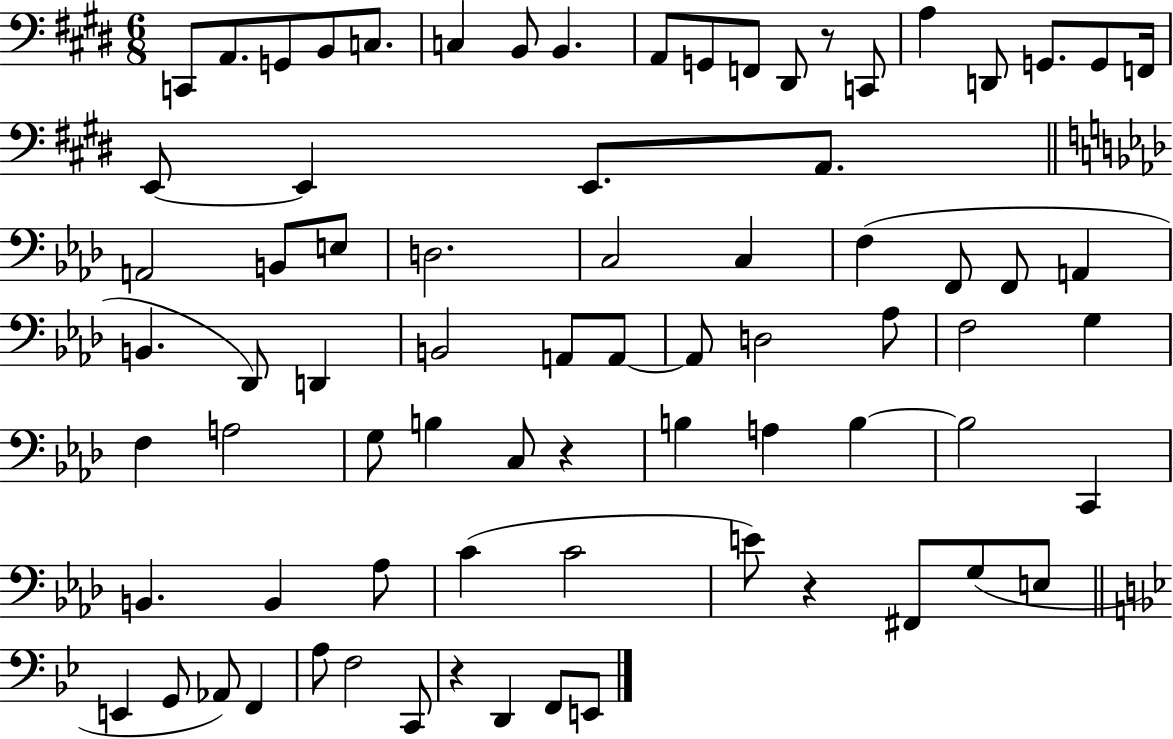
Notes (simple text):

C2/e A2/e. G2/e B2/e C3/e. C3/q B2/e B2/q. A2/e G2/e F2/e D#2/e R/e C2/e A3/q D2/e G2/e. G2/e F2/s E2/e E2/q E2/e. A2/e. A2/h B2/e E3/e D3/h. C3/h C3/q F3/q F2/e F2/e A2/q B2/q. Db2/e D2/q B2/h A2/e A2/e A2/e D3/h Ab3/e F3/h G3/q F3/q A3/h G3/e B3/q C3/e R/q B3/q A3/q B3/q B3/h C2/q B2/q. B2/q Ab3/e C4/q C4/h E4/e R/q F#2/e G3/e E3/e E2/q G2/e Ab2/e F2/q A3/e F3/h C2/e R/q D2/q F2/e E2/e